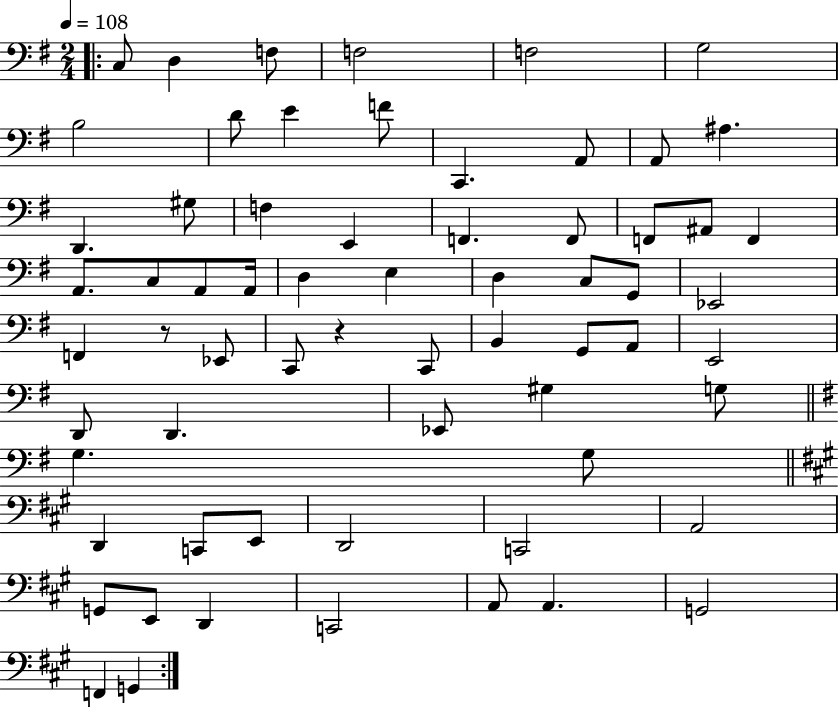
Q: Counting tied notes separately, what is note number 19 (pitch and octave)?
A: F2